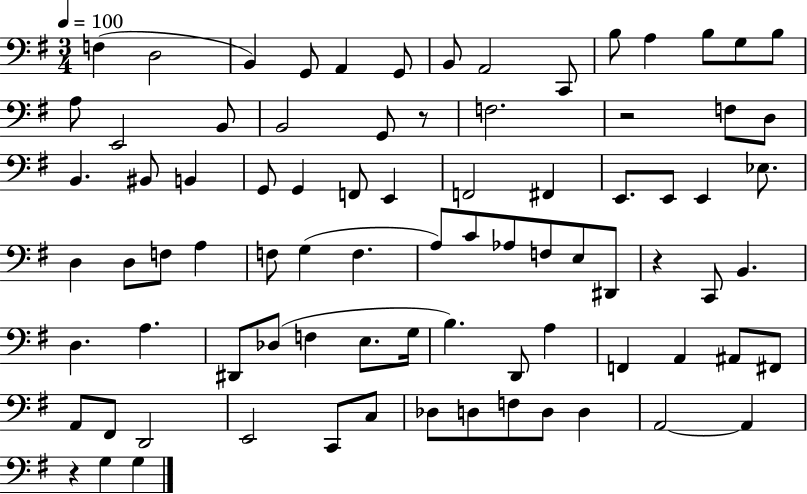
X:1
T:
M:3/4
L:1/8
Q:1/4=100
K:G clef=bass
(=F,2 D,4 | B,,2) G,, A,,2 G,, | B,, A,,4 C,, | B, A,2 B, G, B, |
A, E,,4 B,, | B,,4 G,, z | =F,6 | z4 =F, D, |
B,,3 ^B,, =B,,2 | G,, G,,2 =F,, E,,2 | =F,,4 ^F,,2 | E,,3/2 E,, E,,2 _E,3/2 |
D,2 D, =F, A,2 | =F, (G,2 =F,3 | A,) C _A, =F, E, ^D,, | z2 C,, B,,3 |
D,3 A,3 | ^D,, (_D, =F,2 E,3/2 G,/2 | B,3) D,, A,2 | =F,,2 A,,2 ^A,, ^F,, |
A,, F,, D,,4 | E,,4 C,, C, | _D, =D, =F, =D, =D,2 | A,,4- A,,2 |
z2 G,2 G,2 |]